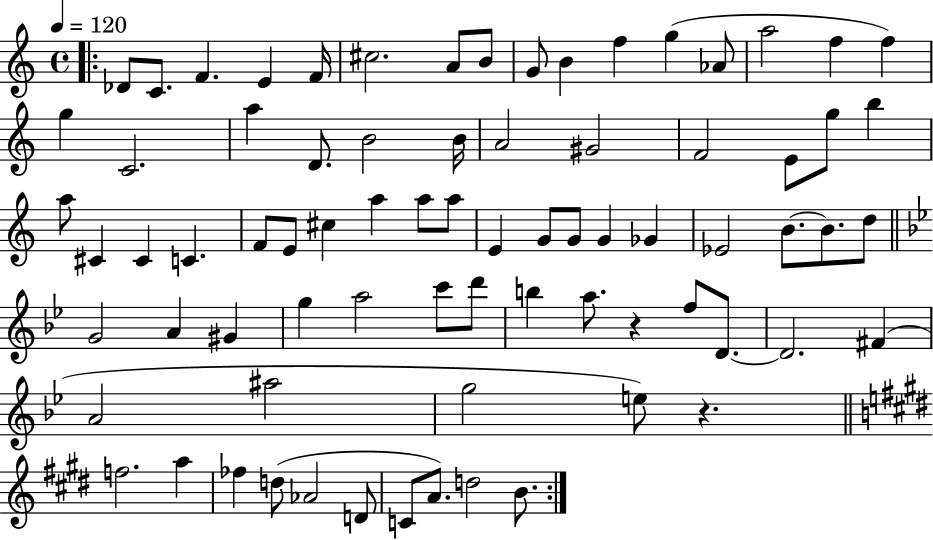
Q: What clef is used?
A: treble